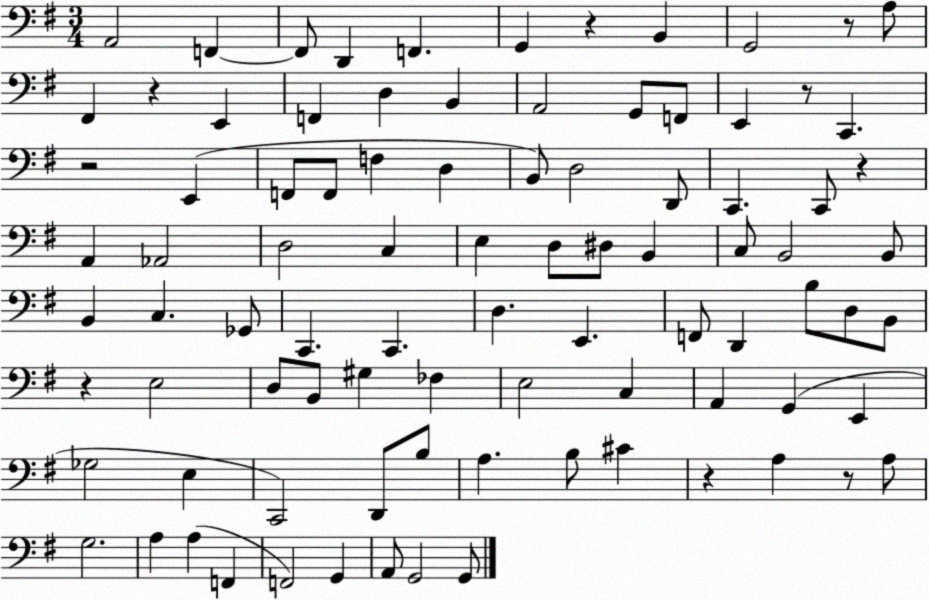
X:1
T:
M:3/4
L:1/8
K:G clef=bass
A,,4 =F,,2- | =F,, D,,2 =F,,3 | G,,2 z2 B,,2 | G,,4 z A, |
F,,2 z2 E,,2 | =F,,2 D,2 B,,2 | A,,4 G,, =F,, | E,,2 z C,,3 |
z4 (E,,2 | =F,, =F,, =F,2 D,2 | B,,) D,4 D,, | C,,3 C,, z2 |
A,,2 _A,,4 | D,4 C,2 | E,2 D, ^D, B,,2 | C, B,,4 B,, |
B,,2 C,3 _G,, | C,,3 C,,3 | D,3 E,,3 | =F,, D,,2 B, D, B,, |
z2 E,4 | D, B,, ^G,2 _F,2 | E,4 C,2 | A,,2 (G,,2 E,,2 |
_G,4 E,2 | C,,4) D,, B, | A,3 B, ^C2 | z2 A,2 z A, |
G,6 | A,2 (A,2 =F,,2 | =F,,4) G,,2 | A,, G,,4 G,, |]